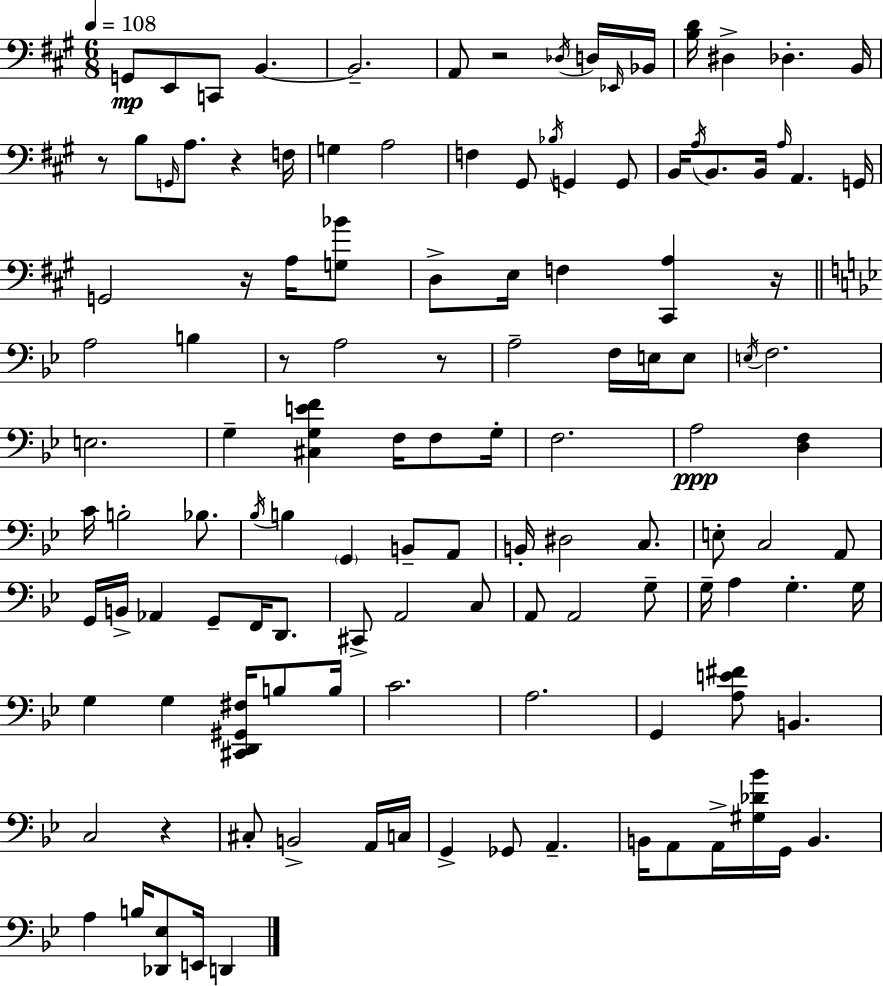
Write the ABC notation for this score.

X:1
T:
M:6/8
L:1/8
Q:1/4=108
K:A clef=bass
!mp!=G,, E,, =C,, B,,3- | !tenuto!B,,6 | A,, z4 {/_D,/2} =D,/2 {_E,,/2} _B,,/2 | [B,D]/2 !accent!^D,2 ._D,3 B,,/2 |
z B, {=G,,/2} A,3/2 z2 =F,/2 | =G,2 A,4 | =F,2 G,, {/_B,/2} =G,,2 =G,, | B,,/2 {/A,/2} B,,3/2 B,,/2 {A,/2} A,,3 =G,,/2 |
=G,,4 z/2 A,/2 [=G,_B] | !accent!D, E,/2 =F,2 [C,,A,]2 z/2 ||
K:Bb clef=bass
A,4 =B,2 | z A,4 z | !tenuto!A,4 F,/2 =E,/2 =E, | {/=E,/2} F,6 |
=E,6 | !tenuto!G,2 [^C,G,=EF]2 F,/2 F, .G,/2 | F,6 | !ppp!A,4 [D,F,]2 |
C/2 .=B,4 _B,3/2 | {/B,/2} =B,2 G,,2 !tenuto!=B,, A,, | .=B,,/2 ^D,4 C,3/2 | .=E, C,4 A,, |
G,,/2 !accent!=B,,/2 _A,,2 !tenuto!G,, F,,/2 D,,3/2 | !accent!^C,, A,,4 =C, | A,, A,,4 !tenuto!G, | !tenuto!G,/2 A,2 .G,3 G,/2 |
G,2 G,2 [^C,,D,,^G,,^F,]/2 =B, =B,/2 | C6 | A,6 | G,,2 [A,=E^F] =B,,3 |
C,4 z2 | .^C, !accent!=B,,4 A,,/2 =C,/2 | !accent!G,,2 _G,, !tenuto!A,,3 | =B,,/2 A,, !accent!A,,/2 [^G,_D_B]/2 =G,,/2 =B,,3 |
A,2 =B,/2 [_D,,E,] =E,,/2 =D,,2 |]